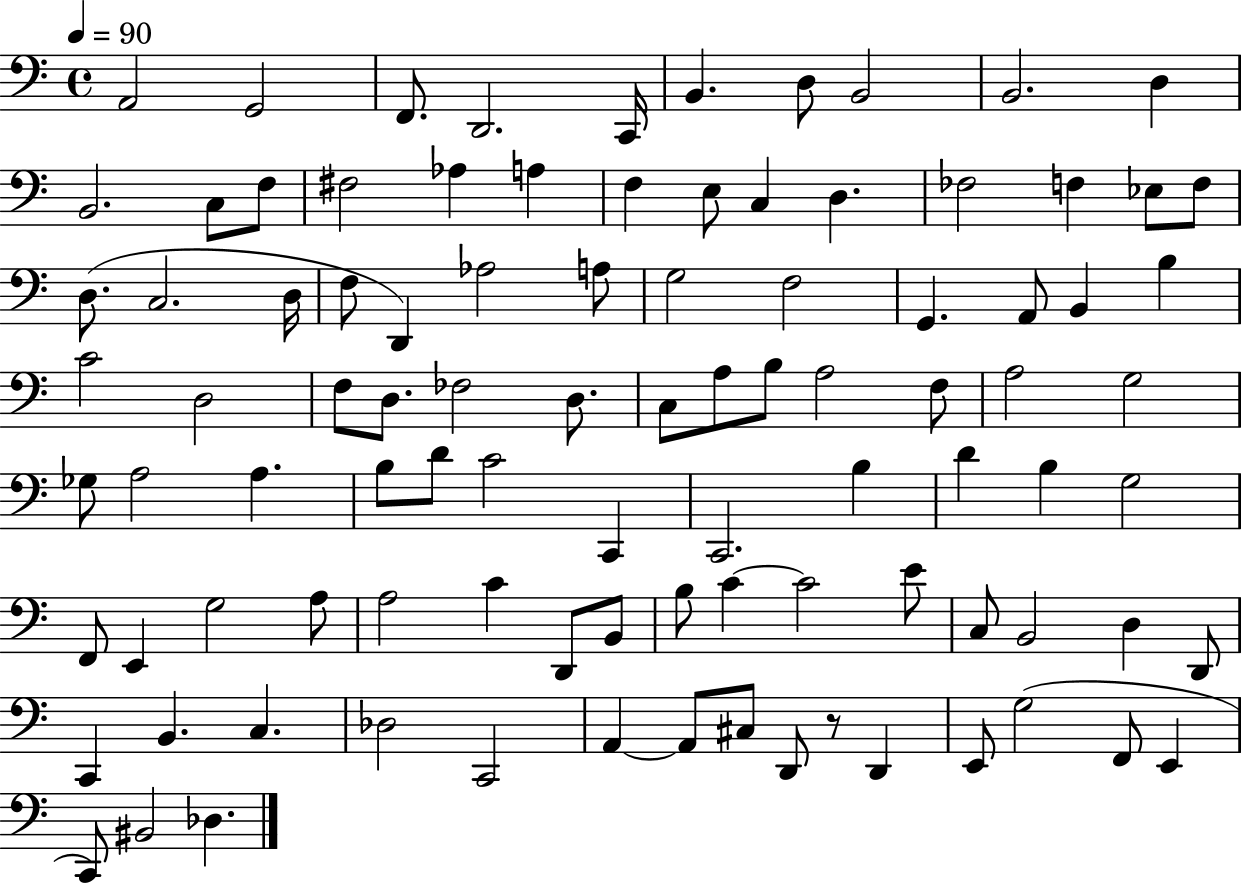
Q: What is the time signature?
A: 4/4